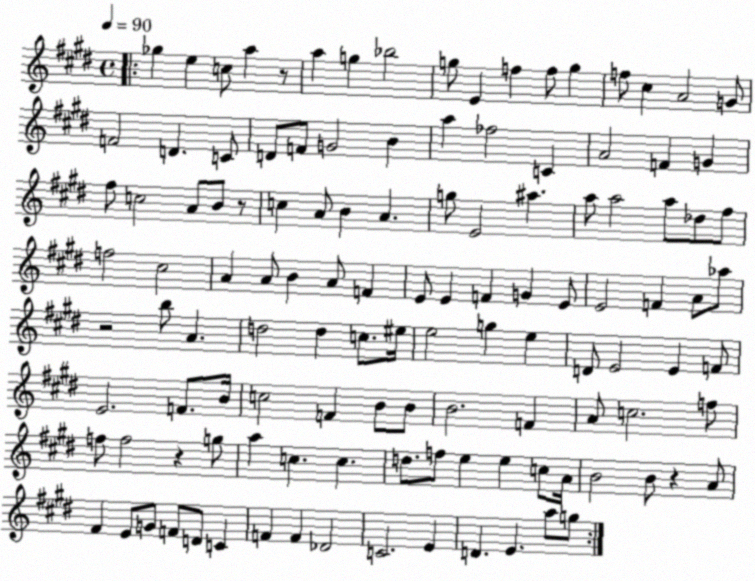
X:1
T:
M:C
L:1/8
Q:1/4=90
K:E
|: _g2 e2 =c a2 z | a2 =g2 _b4 | =g E2 =f2 =f =g2 | =f c2 A4 =G |
=F4 =D3 =C | =D =F =G4 B2 | a2 _f4 =C2 | A4 =F2 =G2 |
f =c4 A B z | =c2 A B2 A3 | =g E4 ^a3 | a a4 a _d f |
=f4 c4 | A2 A B2 A =F2 | E E2 =F2 =G2 E | E4 =F2 A _a |
z4 b A3 | =d4 =d2 =c3/2 ^e/2 | e4 =g2 e2 | =D E4 E2 =F |
E6 =F3/2 B/2 | =c4 =F2 B B | B6 =F2 | A =c6 =f |
=f =f4 z2 =g | a2 =c3 =c3 | =d3/2 =f e2 e2 =c A/2 | B4 B z2 A |
F2 E =G =F =D =C2 | =F2 =F2 _D4 | =C6 E2 | =D3 E3 a =g :|